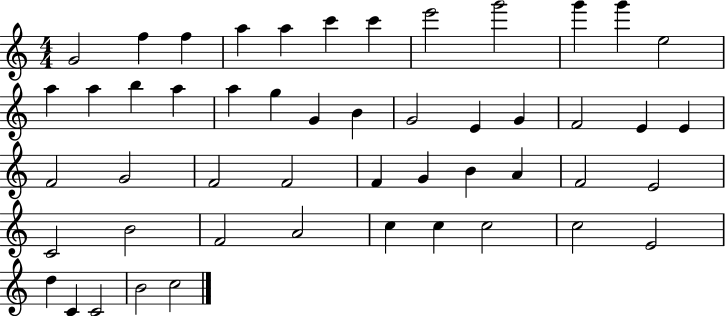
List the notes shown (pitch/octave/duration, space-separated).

G4/h F5/q F5/q A5/q A5/q C6/q C6/q E6/h G6/h G6/q G6/q E5/h A5/q A5/q B5/q A5/q A5/q G5/q G4/q B4/q G4/h E4/q G4/q F4/h E4/q E4/q F4/h G4/h F4/h F4/h F4/q G4/q B4/q A4/q F4/h E4/h C4/h B4/h F4/h A4/h C5/q C5/q C5/h C5/h E4/h D5/q C4/q C4/h B4/h C5/h